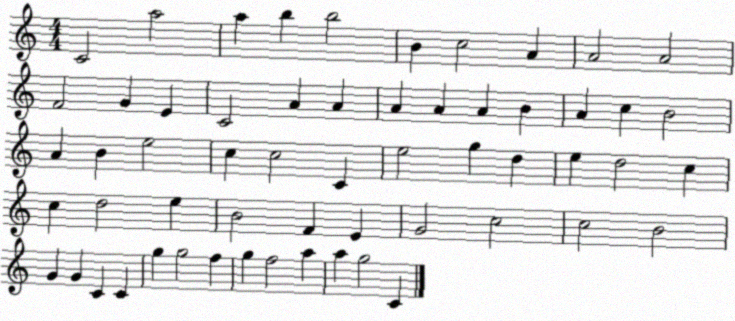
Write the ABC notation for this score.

X:1
T:
M:4/4
L:1/8
K:C
C4 a4 | a2 b2 b4 | B2 c4 A2 | A4 A4 |
F4 G2 E2 | C4 A2 A2 | A2 A2 A2 B2 | A2 c2 B4 |
A2 B2 e4 | c2 c4 C2 | e4 g2 d2 | e2 d4 c2 |
c2 d4 e2 | B4 F2 E2 | G4 c4 | c4 B4 |
G2 G2 C2 C2 | g2 g4 f2 | g2 f4 a2 | a2 g4 C2 |]